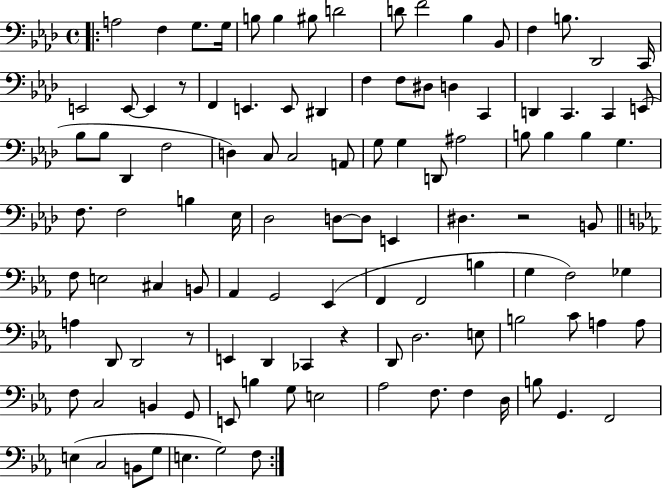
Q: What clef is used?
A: bass